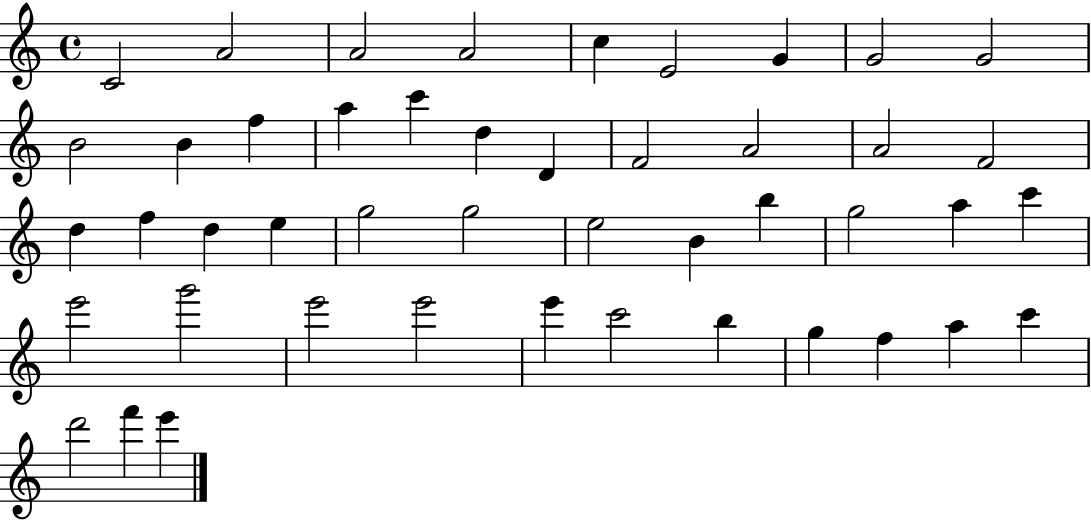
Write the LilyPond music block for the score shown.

{
  \clef treble
  \time 4/4
  \defaultTimeSignature
  \key c \major
  c'2 a'2 | a'2 a'2 | c''4 e'2 g'4 | g'2 g'2 | \break b'2 b'4 f''4 | a''4 c'''4 d''4 d'4 | f'2 a'2 | a'2 f'2 | \break d''4 f''4 d''4 e''4 | g''2 g''2 | e''2 b'4 b''4 | g''2 a''4 c'''4 | \break e'''2 g'''2 | e'''2 e'''2 | e'''4 c'''2 b''4 | g''4 f''4 a''4 c'''4 | \break d'''2 f'''4 e'''4 | \bar "|."
}